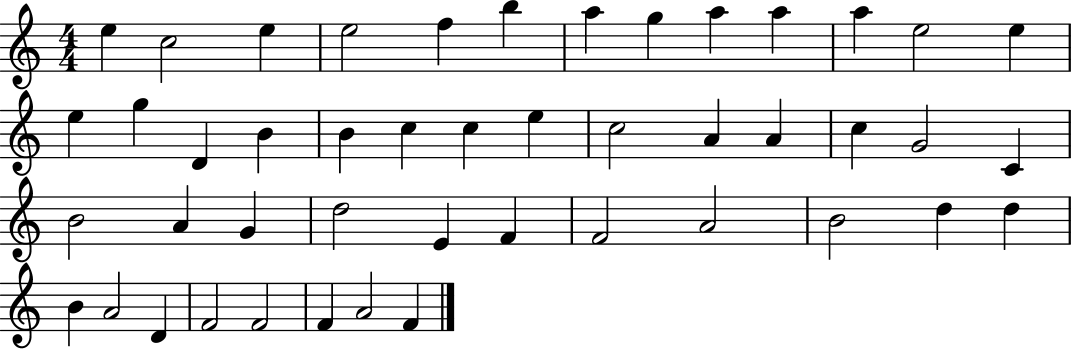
E5/q C5/h E5/q E5/h F5/q B5/q A5/q G5/q A5/q A5/q A5/q E5/h E5/q E5/q G5/q D4/q B4/q B4/q C5/q C5/q E5/q C5/h A4/q A4/q C5/q G4/h C4/q B4/h A4/q G4/q D5/h E4/q F4/q F4/h A4/h B4/h D5/q D5/q B4/q A4/h D4/q F4/h F4/h F4/q A4/h F4/q